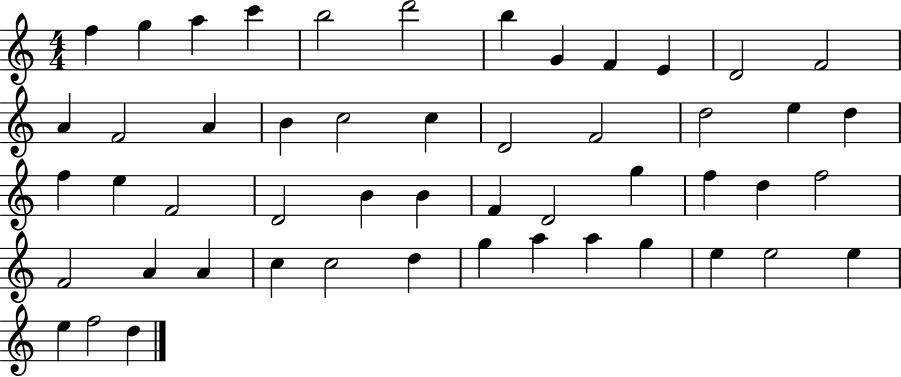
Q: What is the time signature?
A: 4/4